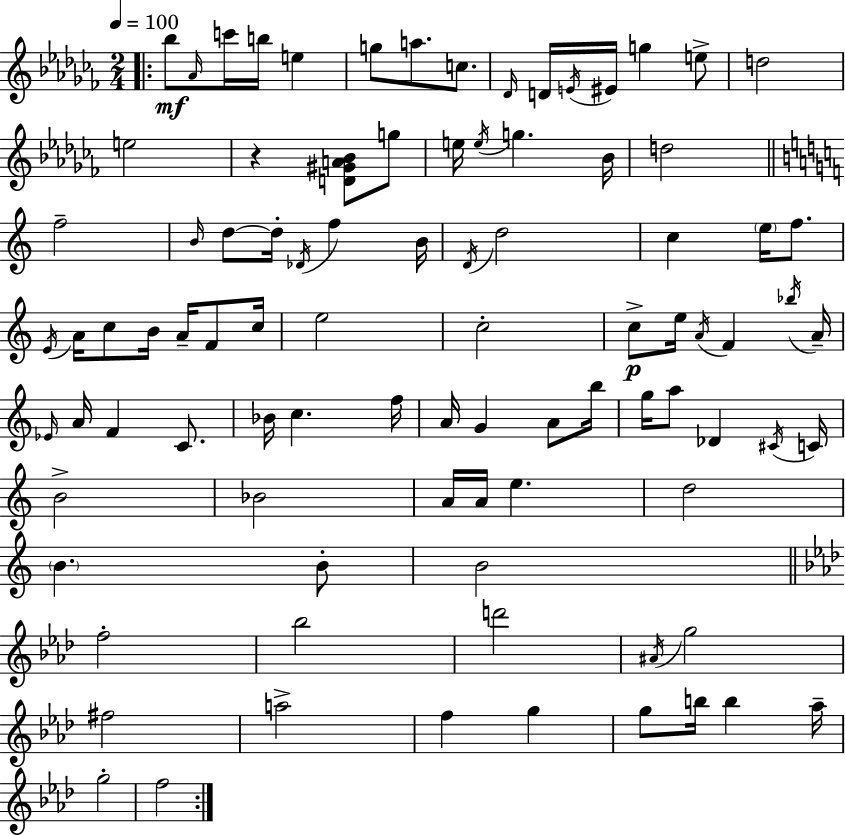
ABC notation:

X:1
T:
M:2/4
L:1/8
Q:1/4=100
K:Abm
|: !mf!b {A/2} =c'/2 =b/2 =e2 | =g =a3/2 =c3/2 | {D/2} =D/2 {/=E/2} ^E/2 =g2 !accent!=e | =d4 |
=e4 | z2 [=D^G=AB] =g | =e/2 {/=e/2} =g3 B/2 | =d4 ||
K:C
!tenuto!f4 | {B/2} d- .d/2 {/_D/2} f2 B/2 | {/D/2} d4 | c2 e/2 f3/2 |
{/E/2} A/2 c B/2 !tenuto!A/2 F c/2 | e4 | .c4 | !p!!accent!c e/2 {/A/2} F2 {/_b/2} !tenuto!A/2 |
{_E/2} A/2 F2 C3/2 | _B/2 c3 f/2 | A/2 G2 A b/2 | g/2 a _D2 {/^C/2} =C/2 |
!accent!B4 | _B4 | A/2 A/2 e3 | d4 |
B3 .B | B4 ||
K:Ab
.f4 | b4 | =d'4 | {/^A/2} g4 |
^f4 | !accent!=a4 | f2 g2 | g =b/2 =b2 !tenuto!a/2 |
.g4 | f4 :|